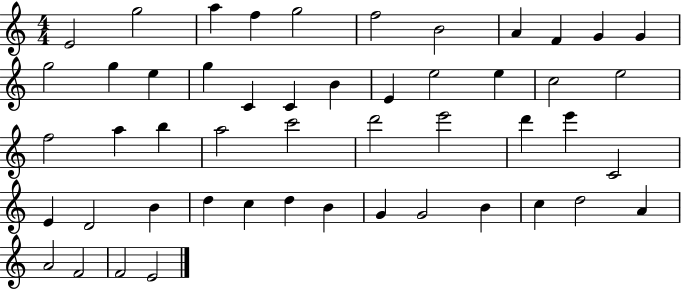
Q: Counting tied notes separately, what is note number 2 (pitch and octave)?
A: G5